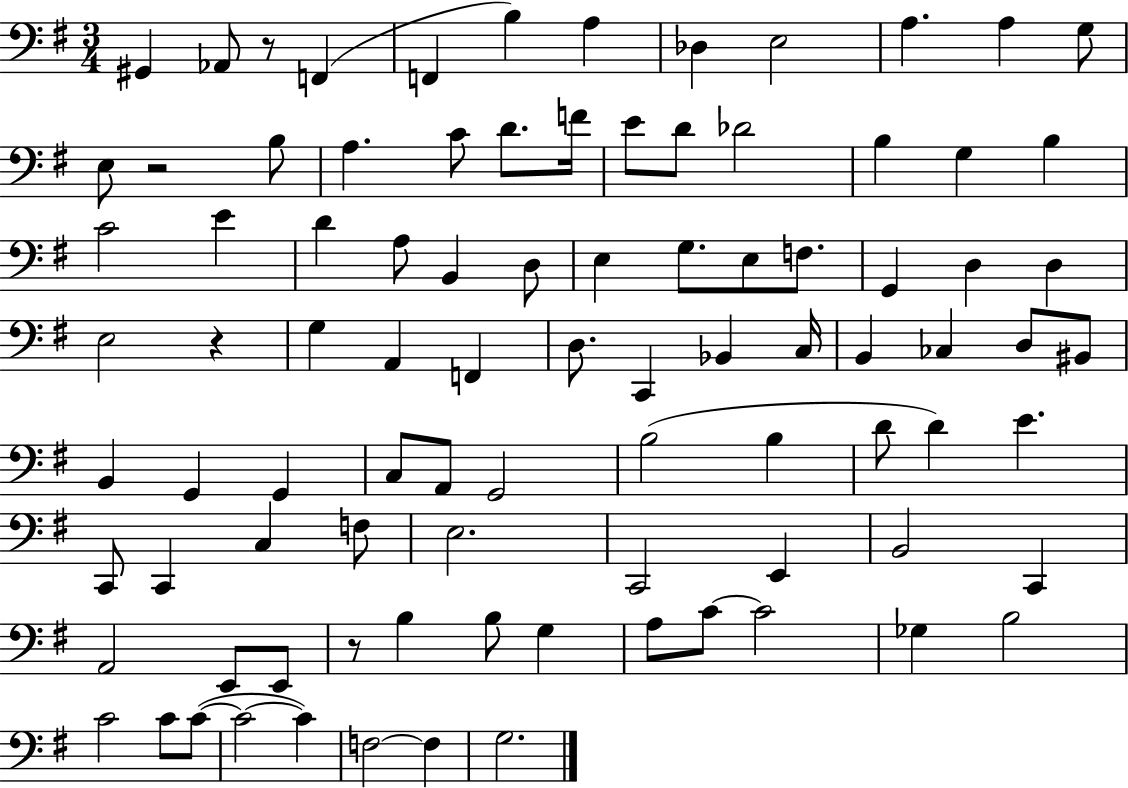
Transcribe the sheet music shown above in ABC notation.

X:1
T:
M:3/4
L:1/8
K:G clef=bass
^G,,2 _A,, z (=F,,2 | =F,,2 B,2) A,2 | _D,2 E,4 | A,3 A,2 G, |
E, z4 B, | A,3 C D3/2 =F/2 | E D _D4 | B,2 G,2 B,2 |
C4 E2 | D2 A, B,,2 D, | E,2 G,3/2 E, =F,3/2 | G,,2 D,2 D,2 |
E,4 z2 | G,2 A,,2 =F,,2 | D,3/2 C,,2 _B,,2 C,/2 | B,,2 _C,2 D, ^B,, |
B,,2 G,,2 G,,2 | C, A,, G,,4 | (B,4 B,2 | D D2) E3 |
C,, C,,2 C,2 =F, | E,6 | C,,4 E,,2 | B,,4 C,,2 |
A,,4 E,, E,, | z B,2 B, G,2 | A, C- C4 | _G,2 B,4 |
C4 C (C- | C4- C2) | =F,4- =F,2 | G,6 |]